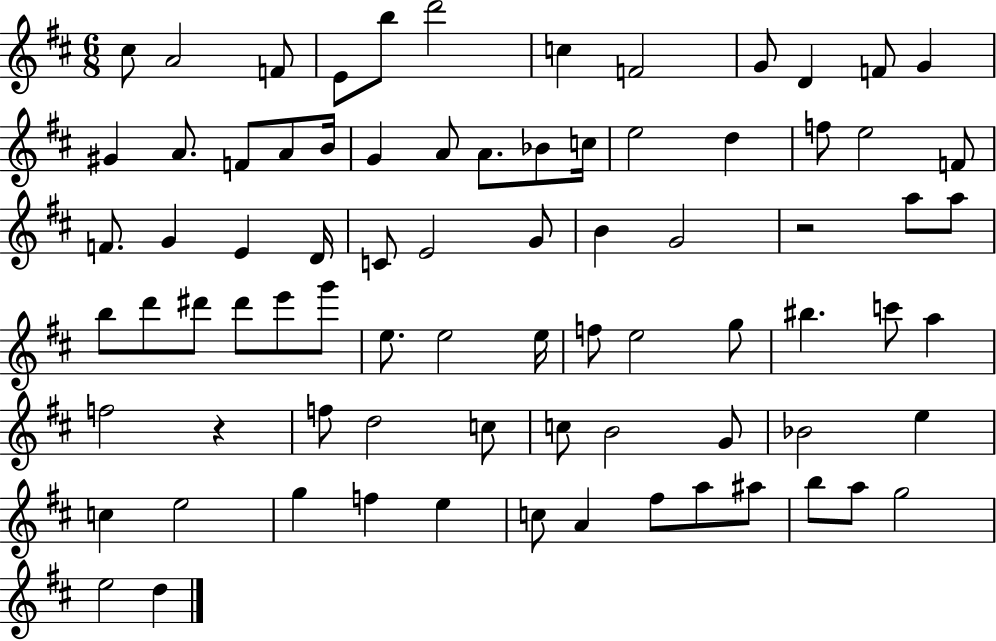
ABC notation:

X:1
T:
M:6/8
L:1/8
K:D
c A4 =F | E b d'4 | =c2 =F4 | G D2 =F G2 |
^G2 A3/2 =F A B/2 | G2 A A3/2 _B =c/2 | e4 d2 | =f e4 =F |
=F3/2 G2 E2 D/2 | =C E4 G | B2 G4 | z4 a a |
b d' ^d' ^d' e' g' | e3/2 e4 e/2 | =f e4 g | ^b3 =c' a2 |
=f4 z2 | =f d4 =c | =c B4 G | _B4 e2 |
=c2 e4 | g2 =f2 e2 | =c A2 f a ^a | b a g4 |
e4 d2 |]